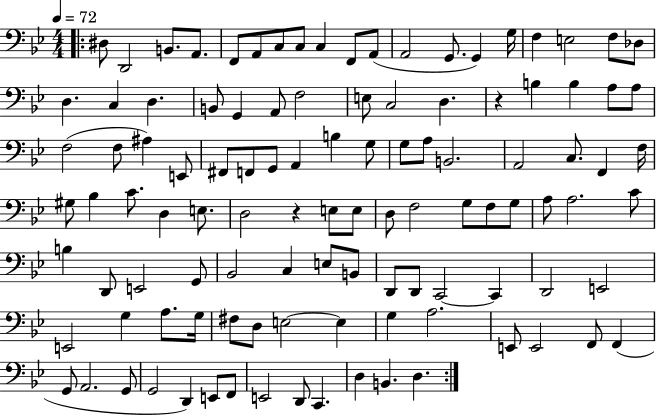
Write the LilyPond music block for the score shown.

{
  \clef bass
  \numericTimeSignature
  \time 4/4
  \key bes \major
  \tempo 4 = 72
  \repeat volta 2 { \bar ".|:" dis8 d,2 b,8. a,8. | f,8 a,8 c8 c8 c4 f,8 a,8( | a,2 g,8. g,4) g16 | f4 e2 f8 des8 | \break d4. c4 d4. | b,8 g,4 a,8 f2 | e8 c2 d4. | r4 b4 b4 a8 a8 | \break f2( f8 ais4) e,8 | fis,8 f,8 g,8 a,4 b4 g8 | g8 a8 b,2. | a,2 c8. f,4 f16 | \break gis8 bes4 c'8. d4 e8. | d2 r4 e8 e8 | d8 f2 g8 f8 g8 | a8 a2. c'8 | \break b4 d,8 e,2 g,8 | bes,2 c4 e8 b,8 | d,8 d,8 c,2~ c,4 | d,2 e,2 | \break e,2 g4 a8. g16 | fis8 d8 e2~ e4 | g4 a2. | e,8 e,2 f,8 f,4( | \break g,8 a,2. g,8 | g,2 d,4) e,8 f,8 | e,2 d,8 c,4. | d4 b,4. d4. | \break }
}